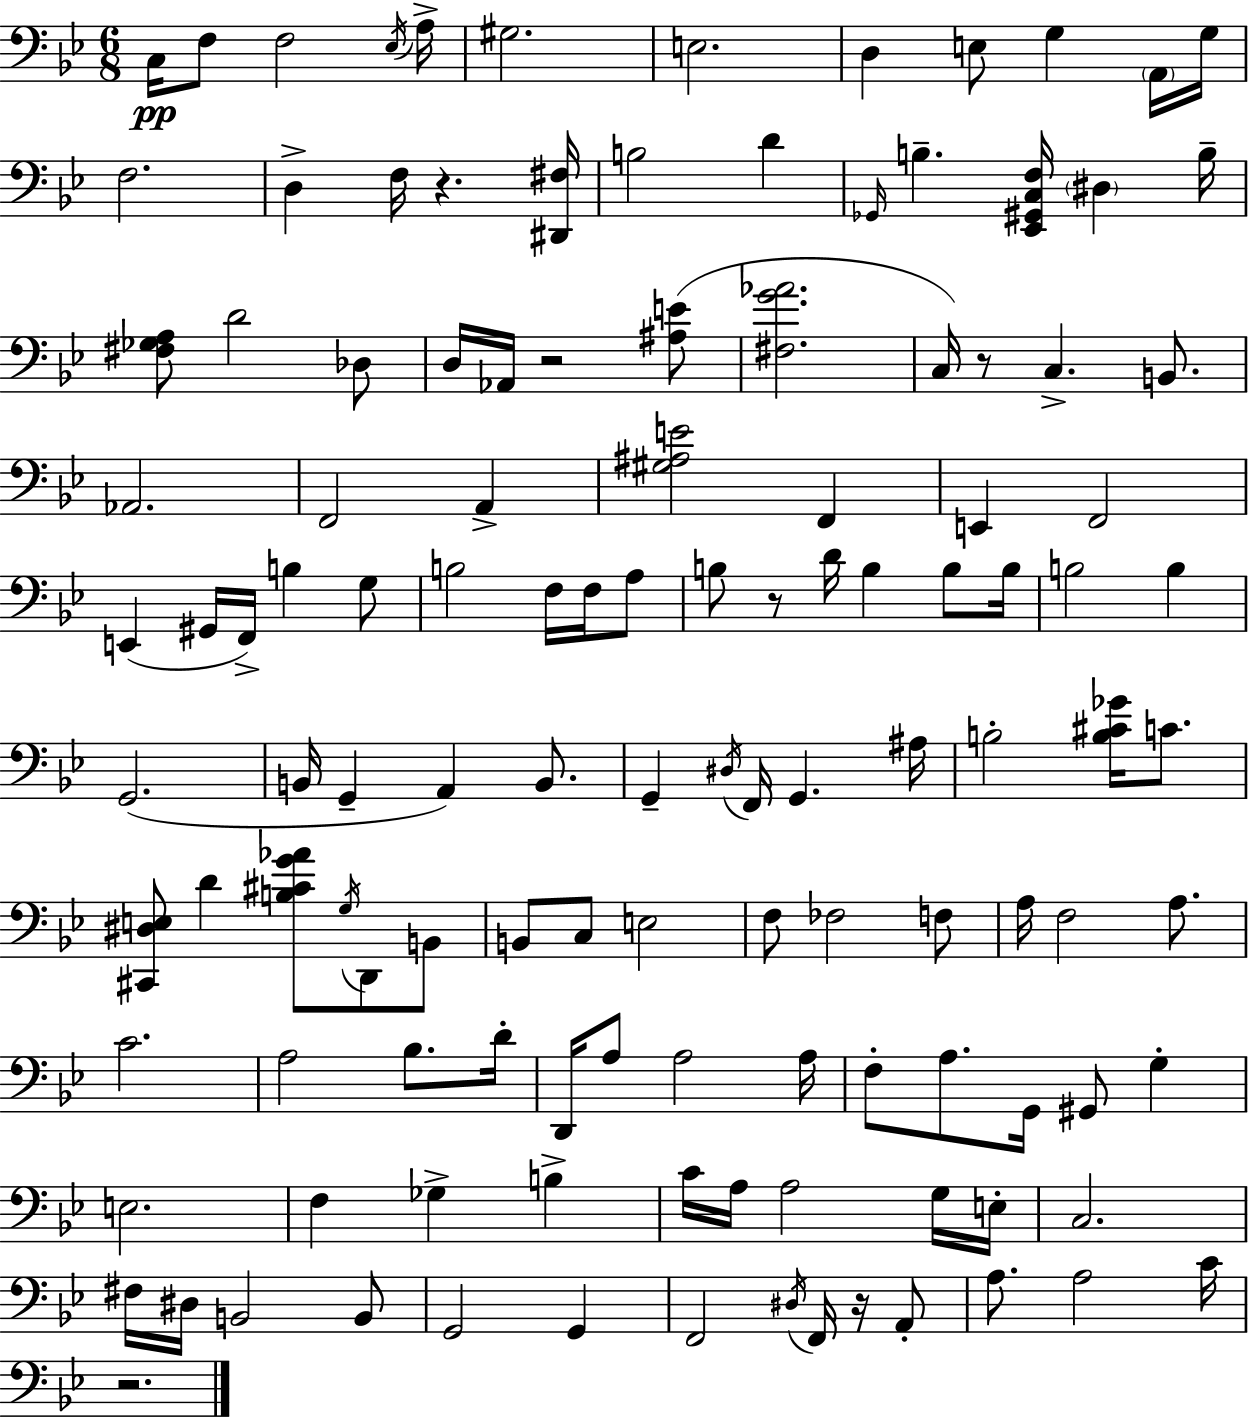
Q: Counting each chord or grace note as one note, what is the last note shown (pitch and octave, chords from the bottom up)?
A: C4